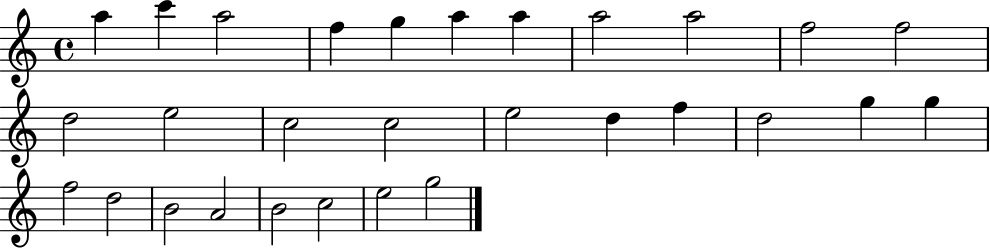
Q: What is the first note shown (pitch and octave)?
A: A5